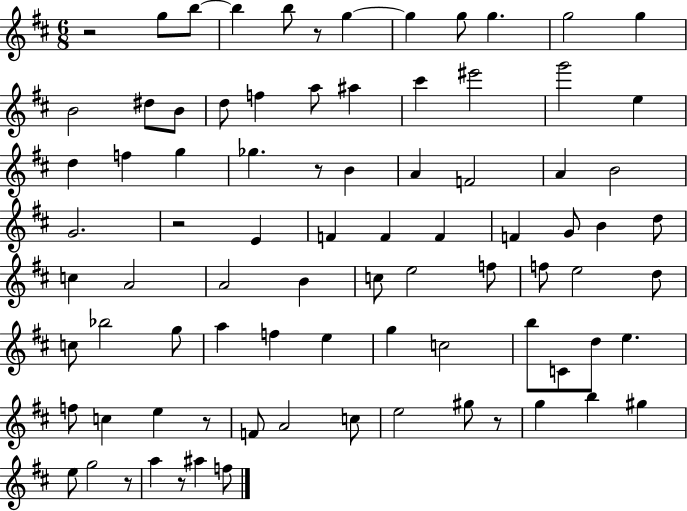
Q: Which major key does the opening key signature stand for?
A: D major